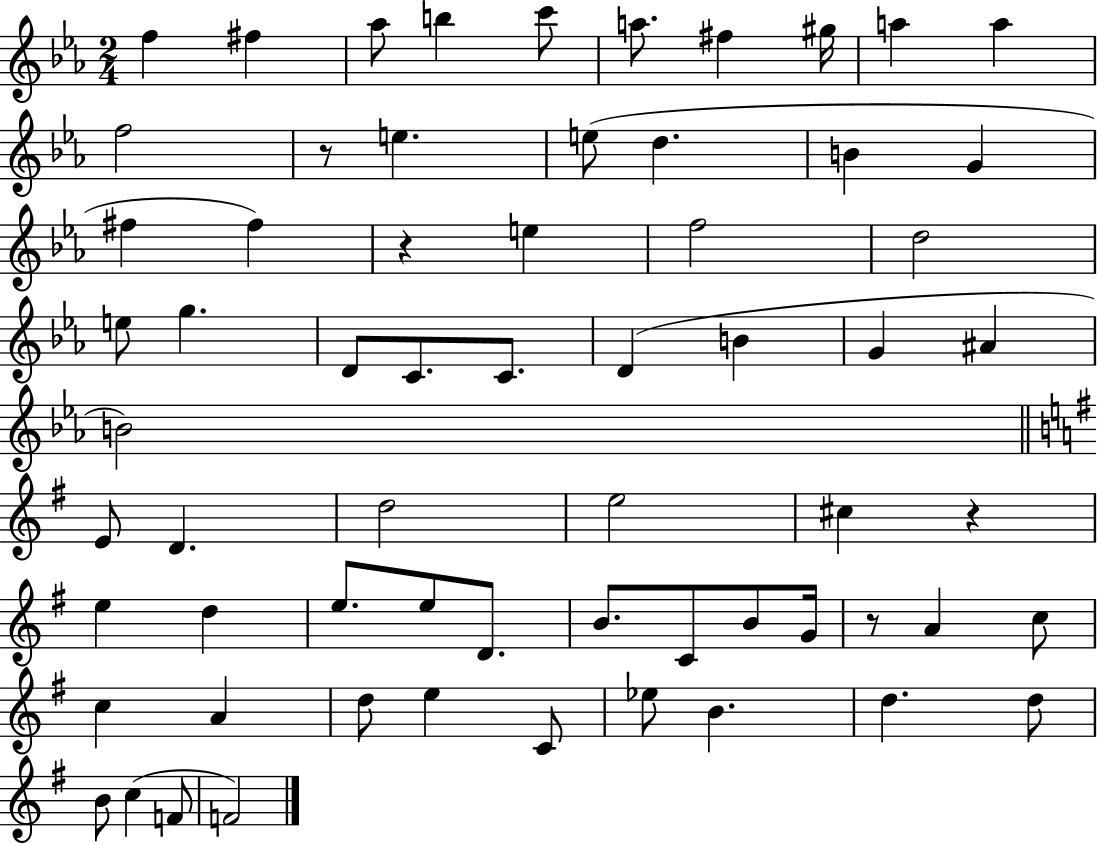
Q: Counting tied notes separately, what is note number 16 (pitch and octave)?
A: G4